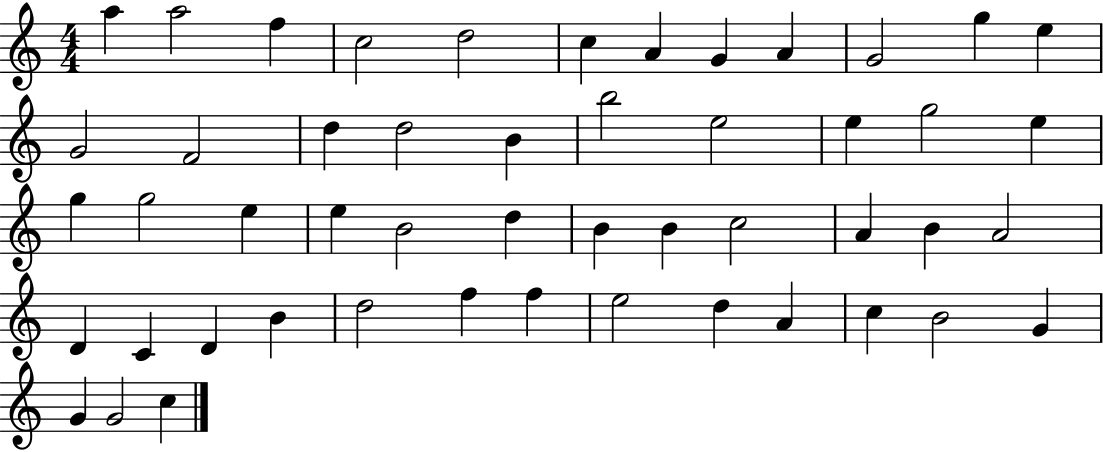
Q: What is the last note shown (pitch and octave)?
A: C5